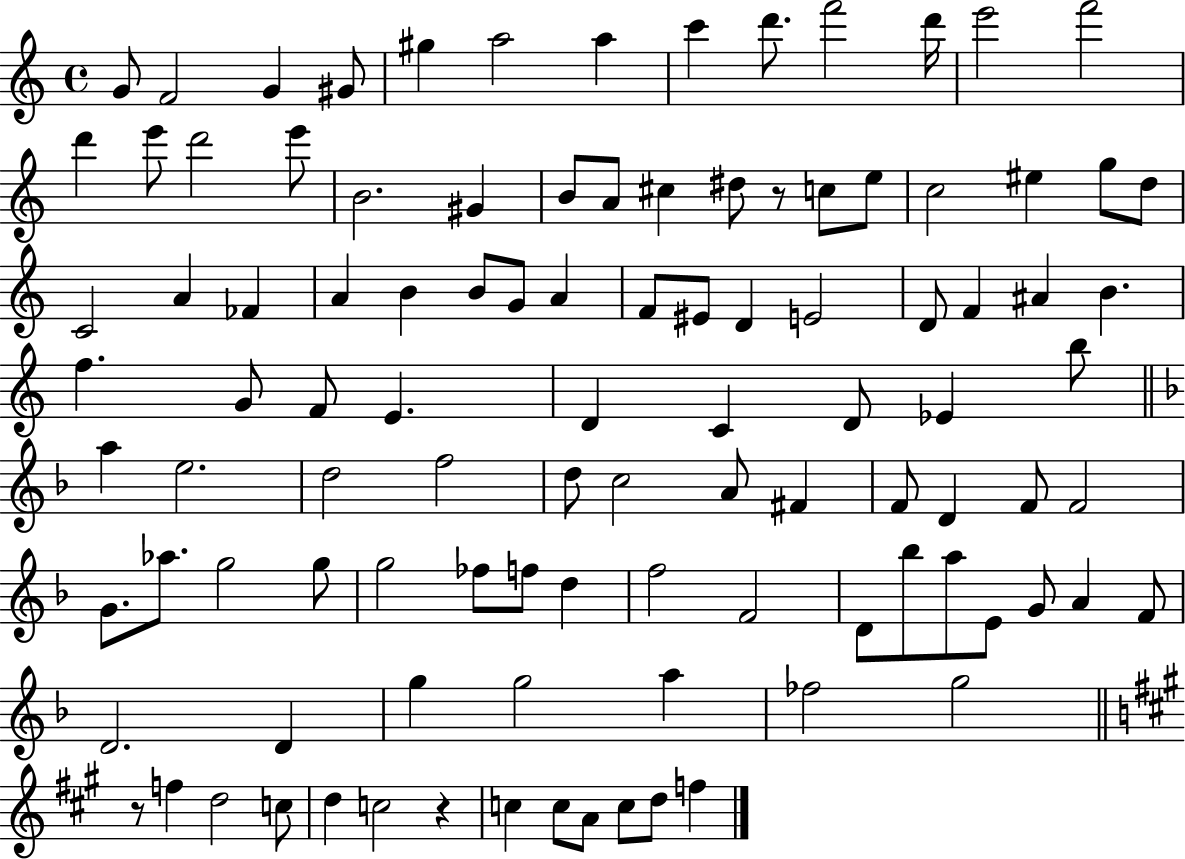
G4/e F4/h G4/q G#4/e G#5/q A5/h A5/q C6/q D6/e. F6/h D6/s E6/h F6/h D6/q E6/e D6/h E6/e B4/h. G#4/q B4/e A4/e C#5/q D#5/e R/e C5/e E5/e C5/h E#5/q G5/e D5/e C4/h A4/q Fb4/q A4/q B4/q B4/e G4/e A4/q F4/e E#4/e D4/q E4/h D4/e F4/q A#4/q B4/q. F5/q. G4/e F4/e E4/q. D4/q C4/q D4/e Eb4/q B5/e A5/q E5/h. D5/h F5/h D5/e C5/h A4/e F#4/q F4/e D4/q F4/e F4/h G4/e. Ab5/e. G5/h G5/e G5/h Fb5/e F5/e D5/q F5/h F4/h D4/e Bb5/e A5/e E4/e G4/e A4/q F4/e D4/h. D4/q G5/q G5/h A5/q Fb5/h G5/h R/e F5/q D5/h C5/e D5/q C5/h R/q C5/q C5/e A4/e C5/e D5/e F5/q